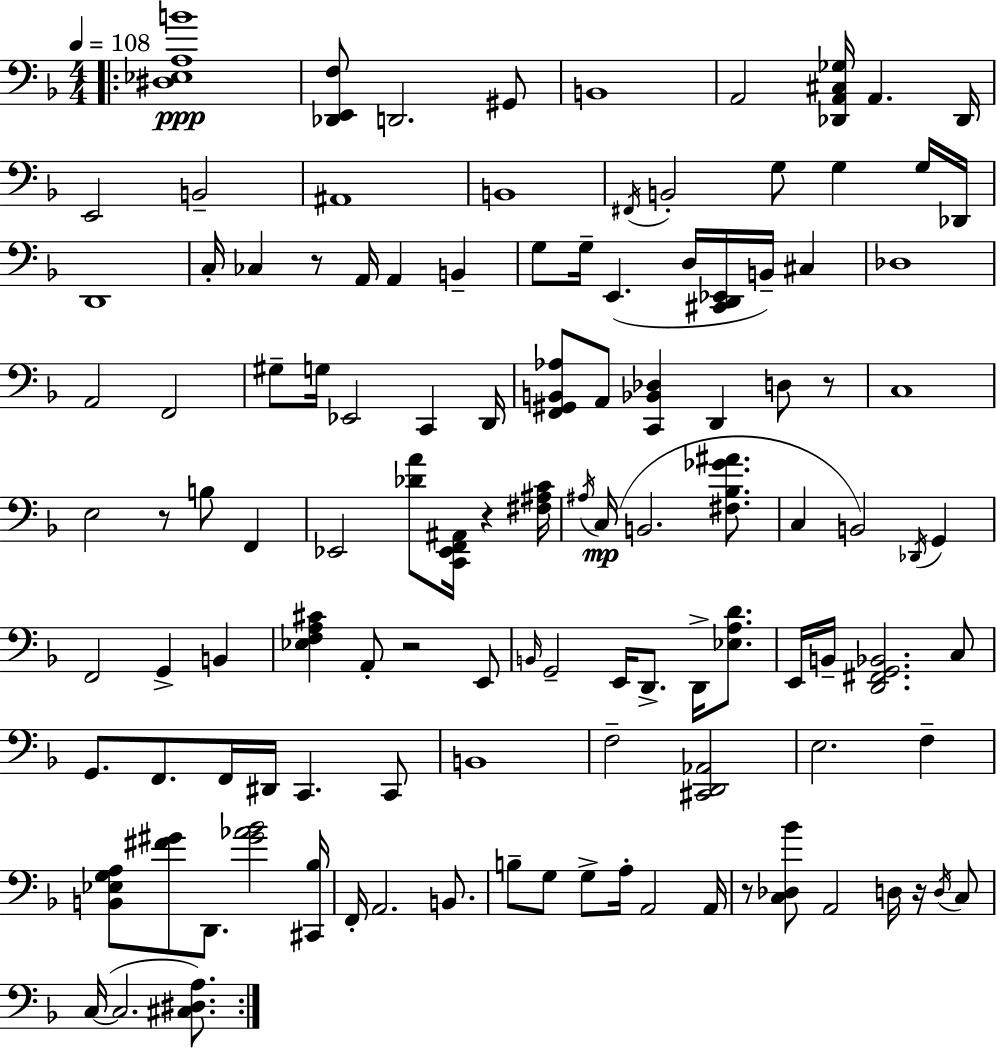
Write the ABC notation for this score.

X:1
T:
M:4/4
L:1/8
Q:1/4=108
K:Dm clef=bass
|: !ppp![^D,_E,A,=B]8 | [_D,,E,,F,] =D,,6 ^G,, | =B,,8 | A,,4 [_D,,A,,^C,_G,]/2 A,,3 _D,,/2 |
E,,4 !tenuto!=B,,4 | ^A,,8 | =B,,8 | {/^F,,/2} .=B,,4 G, G,2 G,/2 _D,,/2 |
D,,8 | .C,/2 _C,2 z A,,/2 A,,2 !tenuto!=B,,2 | G, !tenuto!G,/2 (E,,3 D,/2 [^C,,D,,_E,,]/2 !tenuto!=B,,/2) ^C,2 | _D,8 |
A,,4 F,,4 | !tenuto!^G, =G,/2 _E,,4 C,,2 D,,/2 | [F,,^G,,=B,,_A,] =A,, [C,,_B,,_D,]2 =D,,2 =D, z | C,8 |
E,4 z =B, F,,2 | _E,,4 [_DA] [C,,_E,,F,,^A,,]/2 z2 [^F,^A,C]/2 | {/^A,/2} (!mp!C,/2 =B,,6 [^F,_B,_G^A]3/2 | C,2 =B,,4) {/_D,,/2} G,,2 |
F,,4 !accent!G,,2 =B,,2 | [_E,F,A,^C]2 .A,, z4 =E,, | {=B,,/2} !tenuto!G,,4 E,,/2 !accent!D,,3/2 !accent!D,,/2 [_E,A,D]3/2 | E,,/2 !tenuto!=B,,/2 [D,,^F,,G,,_B,,]6 C, |
G,,3/2 F,,3/2 F,,/2 ^D,,/2 C,,3 C,, | =B,,8 | !tenuto!F,4 [^C,,D,,_A,,]4 | E,6 !tenuto!F,2 |
[=B,,_E,G,A,] [^F^G] D,,3/2 [^G_A_B]4 [^C,,_B,]/2 | .F,,/2 A,,6 =B,,3/2 | !tenuto!=B, G, !accent!G, .A,/2 A,,4 A,,/2 | z [C,_D,B] A,,4 =D,/2 z/2 {/=D,/2} C, |
(C,/2- C,6 [^C,^D,A,]3/2) :|